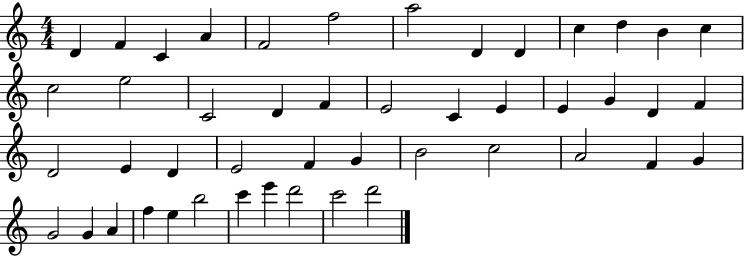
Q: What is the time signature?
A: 4/4